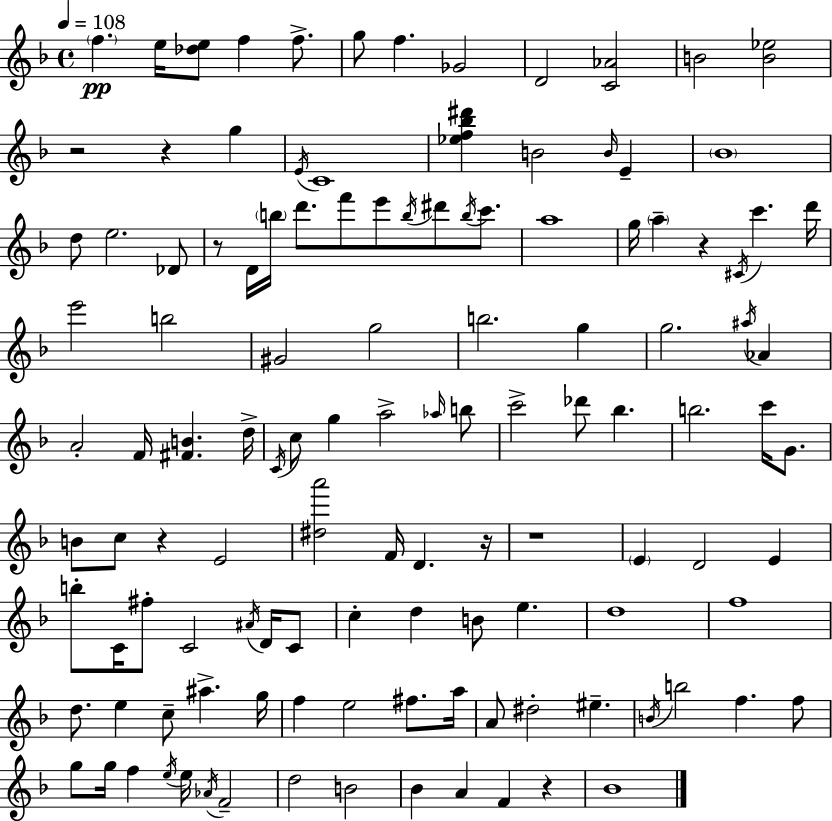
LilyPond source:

{
  \clef treble
  \time 4/4
  \defaultTimeSignature
  \key d \minor
  \tempo 4 = 108
  \parenthesize f''4.\pp e''16 <des'' e''>8 f''4 f''8.-> | g''8 f''4. ges'2 | d'2 <c' aes'>2 | b'2 <b' ees''>2 | \break r2 r4 g''4 | \acciaccatura { e'16 } c'1 | <ees'' f'' bes'' dis'''>4 b'2 \grace { b'16 } e'4-- | \parenthesize bes'1 | \break d''8 e''2. des'8 | r8 d'16 \parenthesize b''16 d'''8. f'''8 e'''8 \acciaccatura { b''16 } dis'''8 \acciaccatura { b''16 } c'''8. | a''1 | g''16 \parenthesize a''4-- r4 \acciaccatura { cis'16 } c'''4. d'''16 | \break e'''2 b''2 | gis'2 g''2 | b''2. g''4 | g''2. \acciaccatura { ais''16 } aes'4 | \break a'2-. f'16 <fis' b'>4. d''16-> | \acciaccatura { c'16 } c''8 g''4 a''2-> \grace { aes''16 } b''8 | c'''2-> des'''8 bes''4. | b''2. c'''16 g'8. | \break b'8 c''8 r4 e'2 | <dis'' a'''>2 f'16 d'4. r16 | r1 | \parenthesize e'4 d'2 e'4 | \break b''8-. c'16 fis''8-. c'2 \acciaccatura { ais'16 } d'16 c'8 | c''4-. d''4 b'8 e''4. | d''1 | f''1 | \break d''8. e''4 c''8-- ais''4.-> g''16 | f''4 e''2 fis''8. a''16 | a'8 dis''2-. eis''4.-- | \acciaccatura { b'16 } b''2 f''4. f''8 | \break g''8 g''16 f''4 \acciaccatura { e''16 } e''16 \acciaccatura { aes'16 } f'2-- | d''2 b'2 | bes'4 a'4 f'4 r4 | bes'1 | \break \bar "|."
}